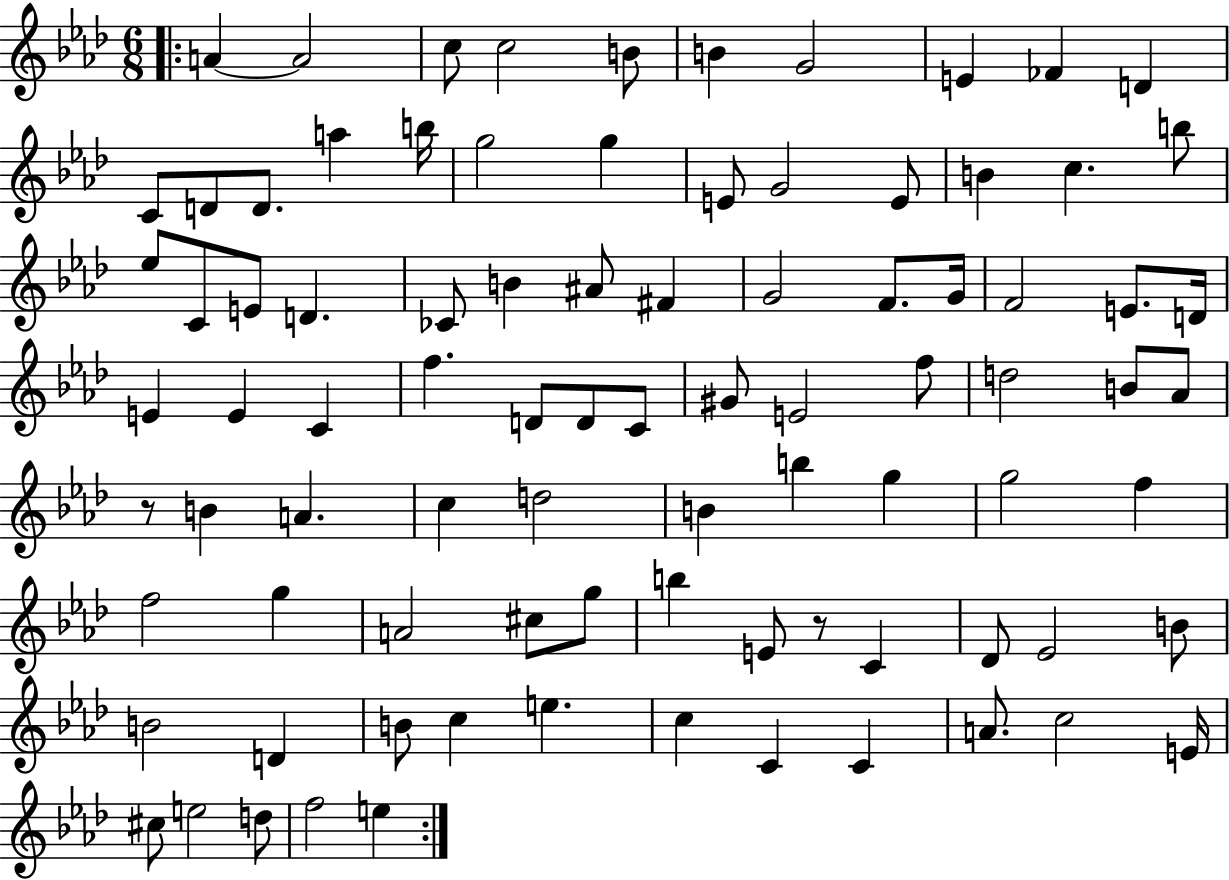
{
  \clef treble
  \numericTimeSignature
  \time 6/8
  \key aes \major
  \repeat volta 2 { \bar ".|:" a'4~ a'2 | c''8 c''2 b'8 | b'4 g'2 | e'4 fes'4 d'4 | \break c'8 d'8 d'8. a''4 b''16 | g''2 g''4 | e'8 g'2 e'8 | b'4 c''4. b''8 | \break ees''8 c'8 e'8 d'4. | ces'8 b'4 ais'8 fis'4 | g'2 f'8. g'16 | f'2 e'8. d'16 | \break e'4 e'4 c'4 | f''4. d'8 d'8 c'8 | gis'8 e'2 f''8 | d''2 b'8 aes'8 | \break r8 b'4 a'4. | c''4 d''2 | b'4 b''4 g''4 | g''2 f''4 | \break f''2 g''4 | a'2 cis''8 g''8 | b''4 e'8 r8 c'4 | des'8 ees'2 b'8 | \break b'2 d'4 | b'8 c''4 e''4. | c''4 c'4 c'4 | a'8. c''2 e'16 | \break cis''8 e''2 d''8 | f''2 e''4 | }
}